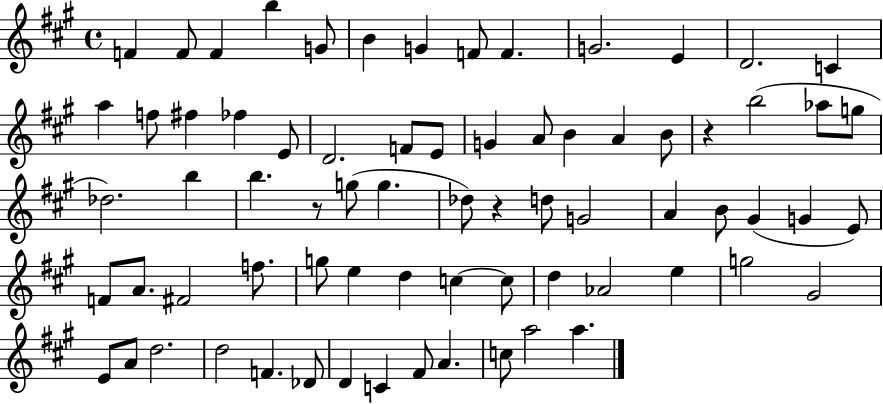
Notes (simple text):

F4/q F4/e F4/q B5/q G4/e B4/q G4/q F4/e F4/q. G4/h. E4/q D4/h. C4/q A5/q F5/e F#5/q Fb5/q E4/e D4/h. F4/e E4/e G4/q A4/e B4/q A4/q B4/e R/q B5/h Ab5/e G5/e Db5/h. B5/q B5/q. R/e G5/e G5/q. Db5/e R/q D5/e G4/h A4/q B4/e G#4/q G4/q E4/e F4/e A4/e. F#4/h F5/e. G5/e E5/q D5/q C5/q C5/e D5/q Ab4/h E5/q G5/h G#4/h E4/e A4/e D5/h. D5/h F4/q. Db4/e D4/q C4/q F#4/e A4/q. C5/e A5/h A5/q.